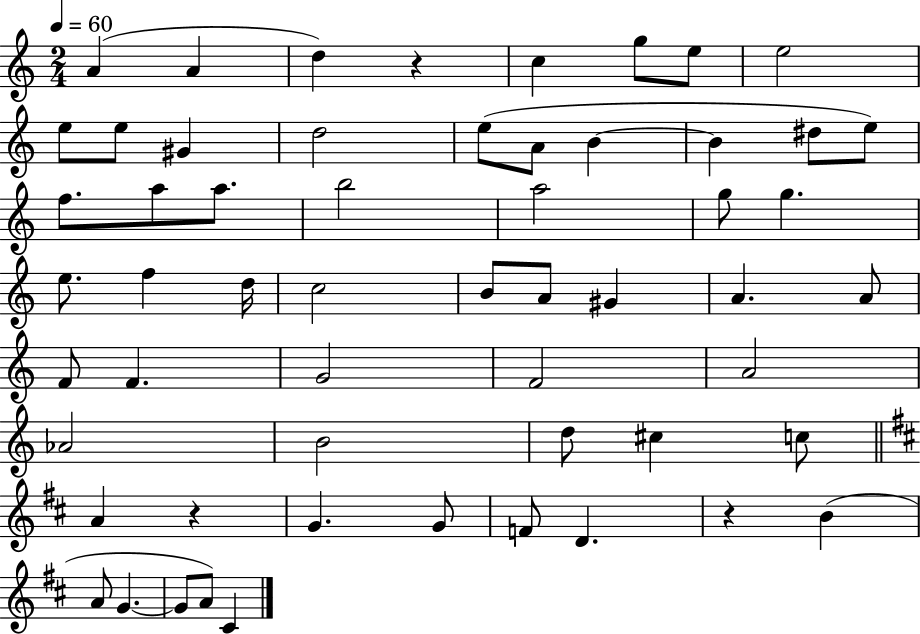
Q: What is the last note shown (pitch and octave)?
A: C#4